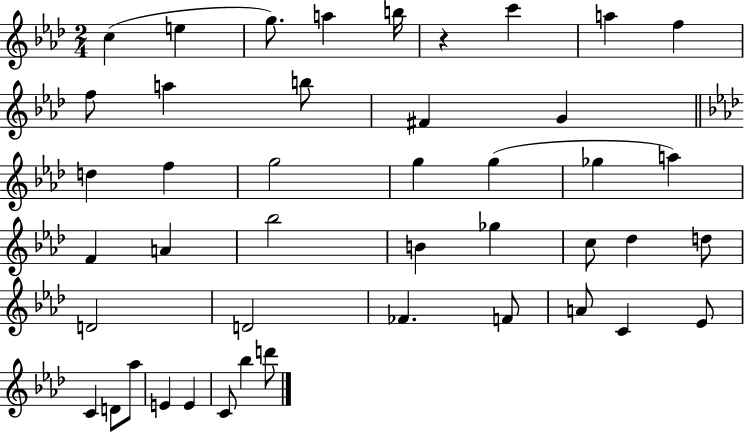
X:1
T:
M:2/4
L:1/8
K:Ab
(c2 =e2 | g3/2) =a2 =b/2 | z2 c'2 | =a2 f2 |
f =a2 =b | ^F2 G2 ||
K:Fm
=d2 f2 | g4 | g2 (g2 | _g2 =a2) |
F2 =A2 | b4 | =B2 _g2 | c d2 =d |
=D4 | =D4 | _F3 =F | =A C2 E |
C2 =D a | =E2 =E2 | C b2 =d' |]